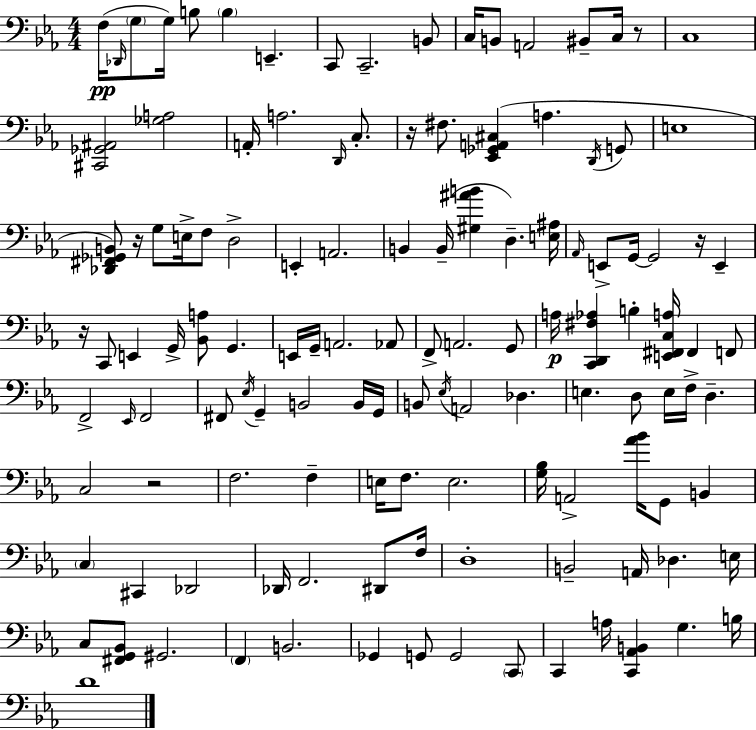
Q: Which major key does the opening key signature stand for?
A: Eb major